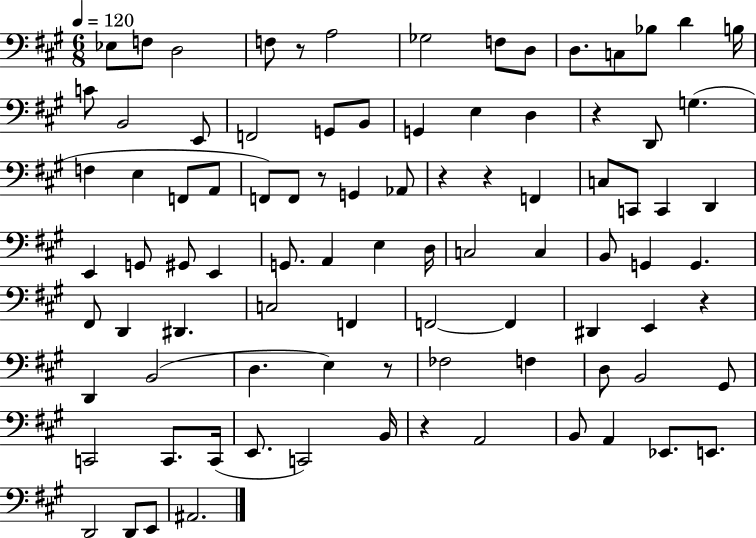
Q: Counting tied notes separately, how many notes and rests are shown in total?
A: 91